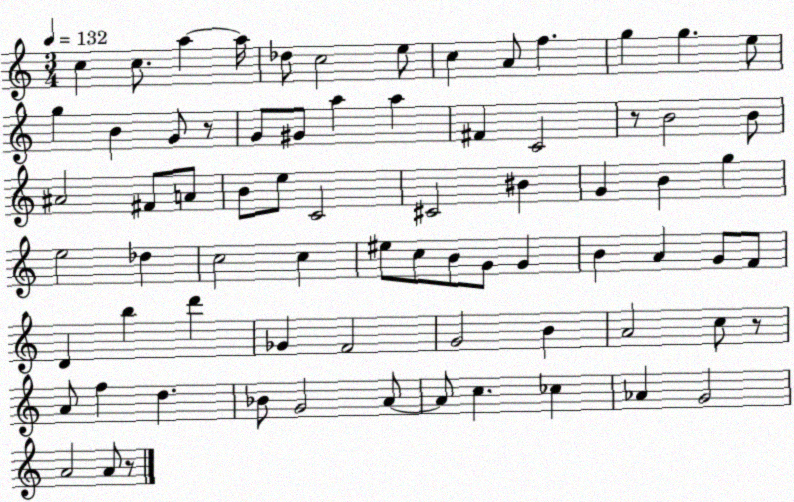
X:1
T:
M:3/4
L:1/8
Q:1/4=132
K:C
c2 c3/2 a2- a/2 | _d c4 e | c2 A f3 | g2 g3 e |
g2 B2 G z | G ^G a2 a2 | ^F2 C4 | z B4 B |
^A4 ^F =A | B e C4 | ^C4 ^B2 | G2 B2 g2 |
e4 _d2 | c4 c2 | ^e c B G G2 | B2 A2 G F |
D2 b2 d'2 | _G2 F4 | G4 B2 | A4 c z |
A f2 d3 | _B G4 A- | A c3 _c2 | _A2 G4 |
A4 A z |]